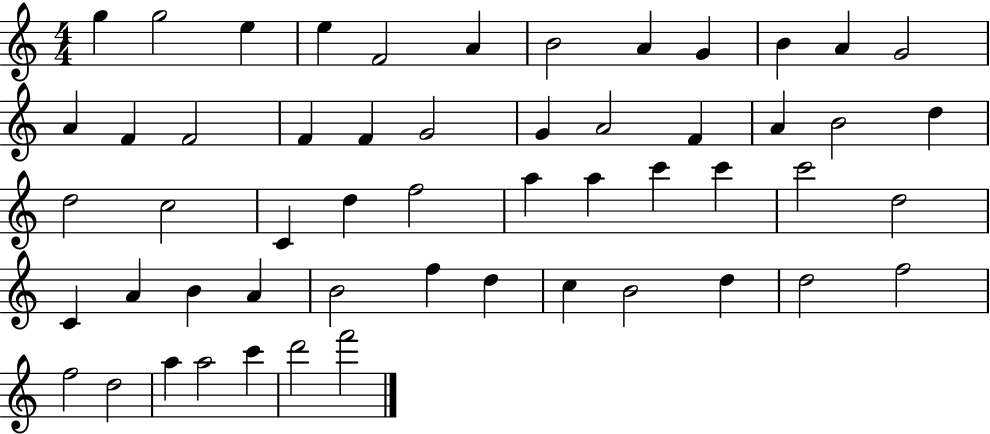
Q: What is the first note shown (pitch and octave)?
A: G5